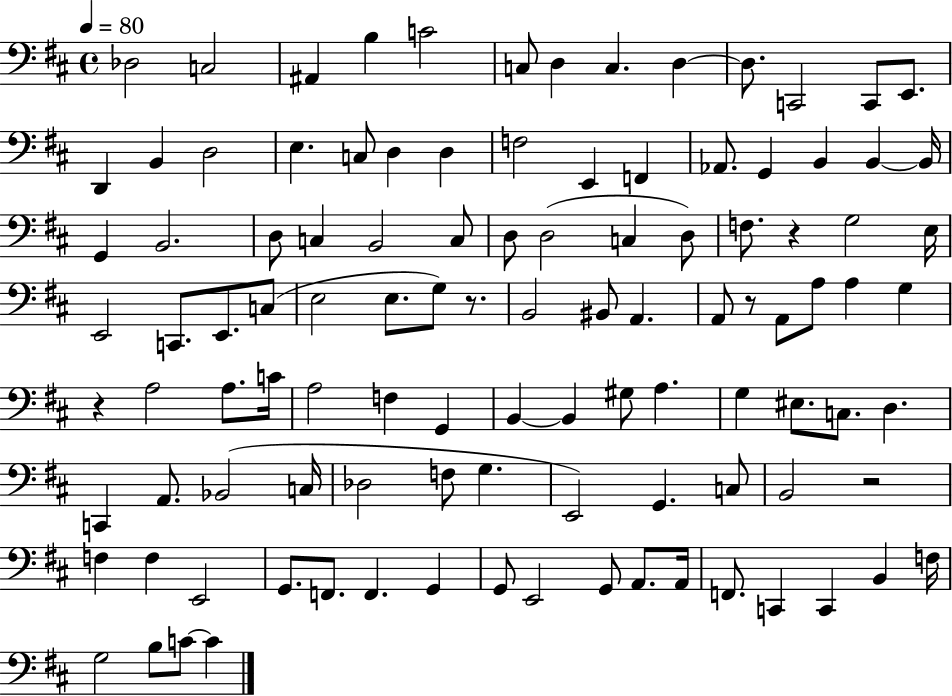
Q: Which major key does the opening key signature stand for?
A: D major